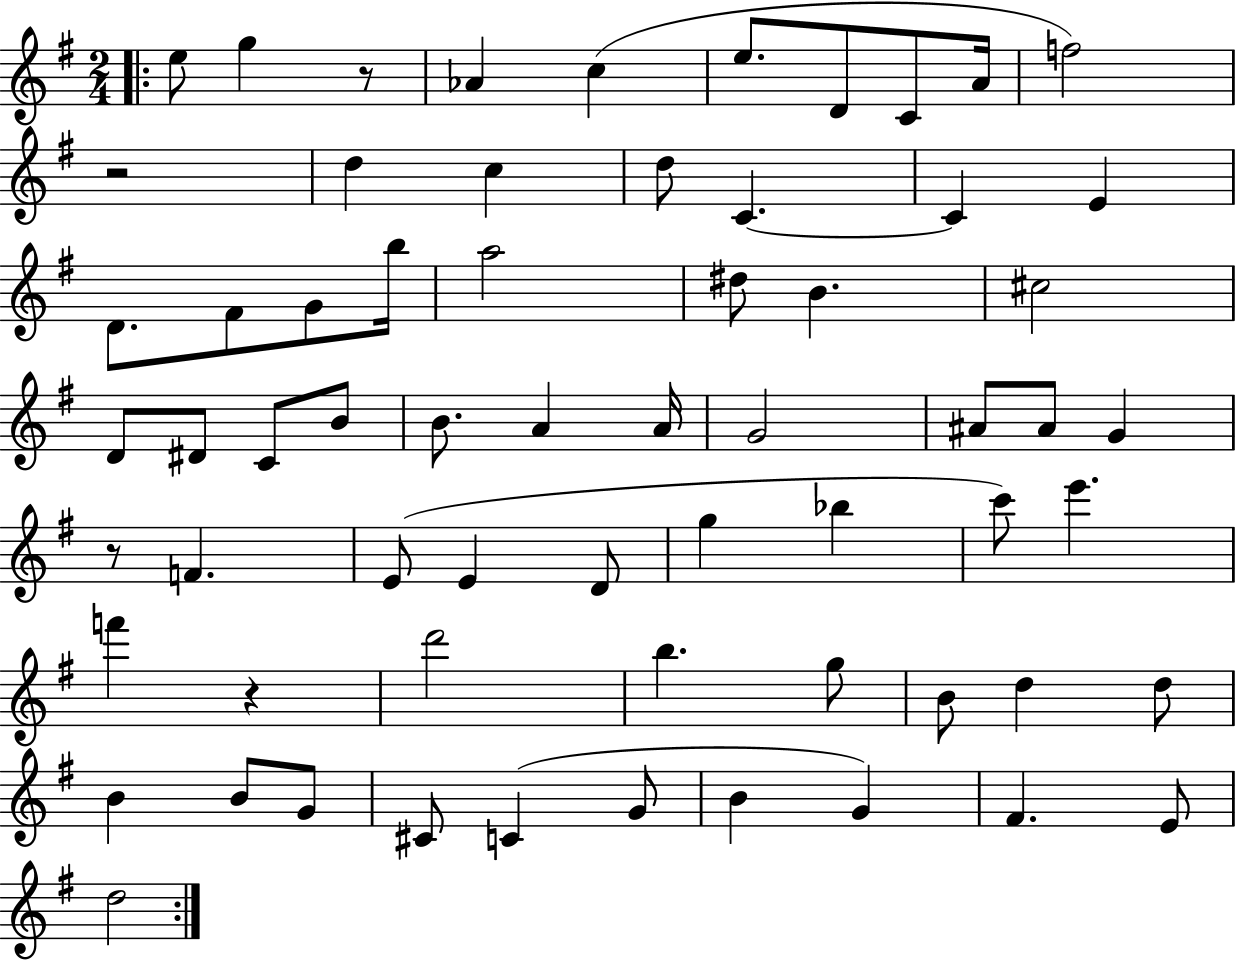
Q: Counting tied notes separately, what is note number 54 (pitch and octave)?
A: C4